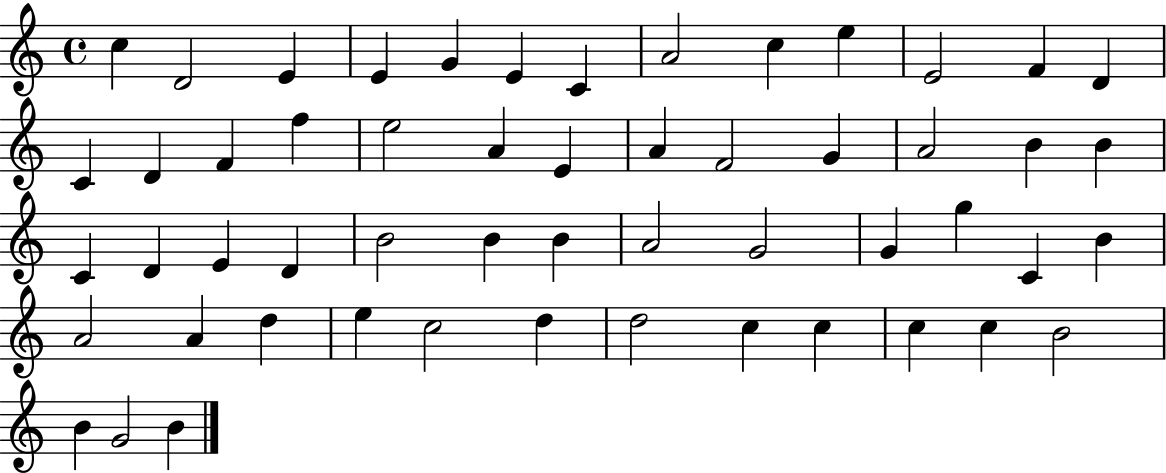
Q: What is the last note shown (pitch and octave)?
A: B4